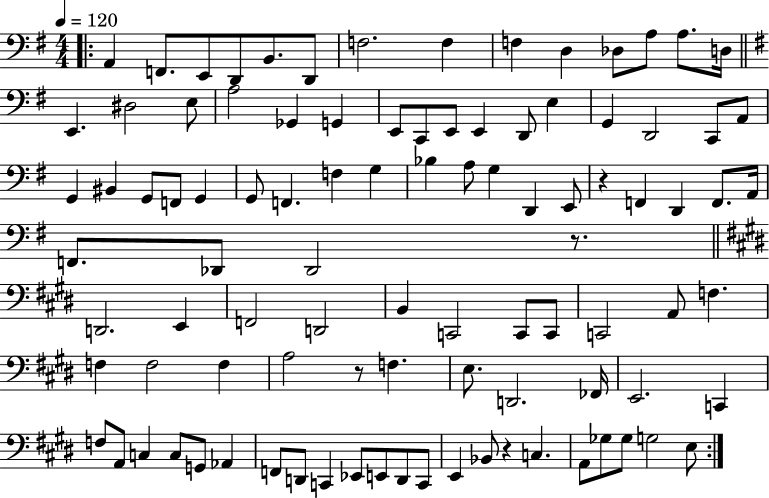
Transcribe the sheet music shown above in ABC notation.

X:1
T:
M:4/4
L:1/8
Q:1/4=120
K:G clef=bass
|: A,,2 =F,,3/2 E,, D,, B,,3/2 D,, | =F,6 =F,2 | =F,2 D,2 _D, A, A,3/2 =D,/2 ||
K:Em clef=bass
E,,3 ^D,4 E, | A,4 _G,,2 =G,,2 | E,, C,, E,, E,,2 D,, E,2 | G,,2 D,,4 C,, A,, |
G,,2 ^B,,2 G,, =F,, G,,2 | G,, =F,,3 =F,2 G,2 | _B,2 A, G,2 D,,2 E,, | z2 =F,,2 D,,2 =F,,3/2 A,,/2 |
=F,,3/2 _D,, _D,,4 z3/2 ||
K:E clef=bass
=D,,6 E,,2 | =F,,4 =D,,4 | B,,2 =C,,4 =C,, =C,, | =C,,4 A,, =F,3 |
=F,2 =F,4 =F,2 | A,4 z =F,3 | E,3/2 =D,,6 _F,,/2 | E,,6 =C,,2 |
=F, A,, =C,2 =C, =G,, _A,,2 | =F,, =D,, =C,,2 _E,, =E,, =D,, =C,, | E,,2 _B,, z2 =C,3 | A,, _G, _G, =G,4 E, :|